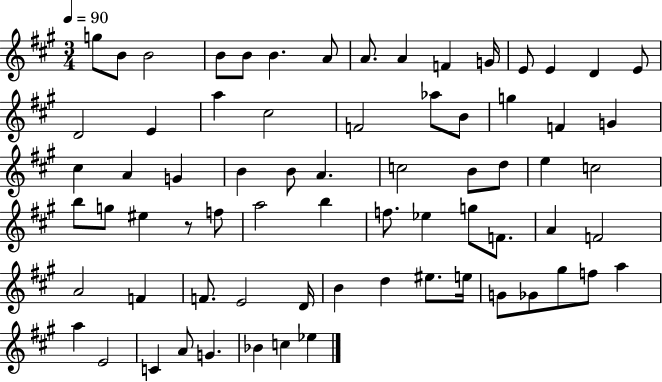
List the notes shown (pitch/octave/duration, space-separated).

G5/e B4/e B4/h B4/e B4/e B4/q. A4/e A4/e. A4/q F4/q G4/s E4/e E4/q D4/q E4/e D4/h E4/q A5/q C#5/h F4/h Ab5/e B4/e G5/q F4/q G4/q C#5/q A4/q G4/q B4/q B4/e A4/q. C5/h B4/e D5/e E5/q C5/h B5/e G5/e E#5/q R/e F5/e A5/h B5/q F5/e. Eb5/q G5/e F4/e. A4/q F4/h A4/h F4/q F4/e. E4/h D4/s B4/q D5/q E#5/e. E5/s G4/e Gb4/e G#5/e F5/e A5/q A5/q E4/h C4/q A4/e G4/q. Bb4/q C5/q Eb5/q